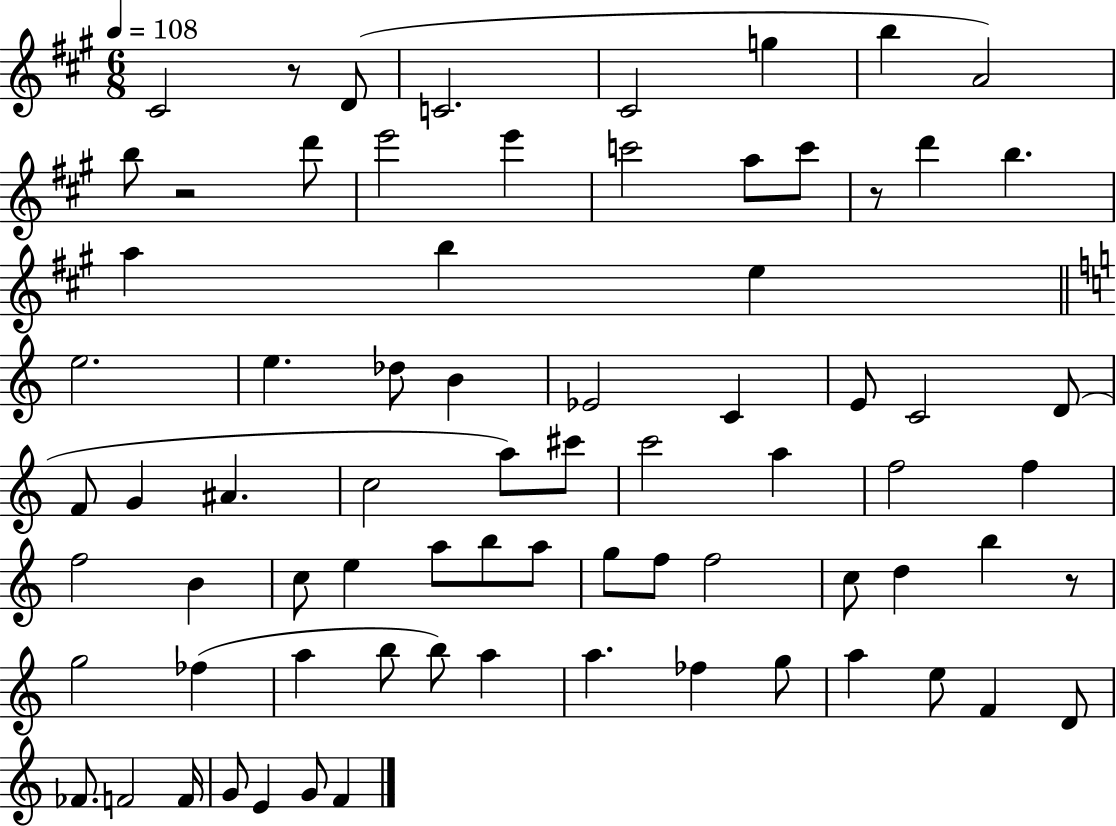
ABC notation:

X:1
T:
M:6/8
L:1/8
Q:1/4=108
K:A
C4 z (D | =C6 | C4 =g2 | b2 A4) |
b z4 d' | e'4 e'2 | =c'4 a =c' | z d'2 b3 |
a2 b2 e2 ||
K:Am
e6 | e3 _d B2 | _E4 C2 | E C4 (D |
F G2 ^A3 | c4 a) ^c' | c'4 a2 | f4 f2 |
f4 B2 | c e2 a b a | g f f4 | c d2 b2 z |
g4 (_f2 | a2 b b) a2 | a3 _f2 g | a2 e F2 D |
_F3/2 =F4 =F/2 | G E2 G F2 |]